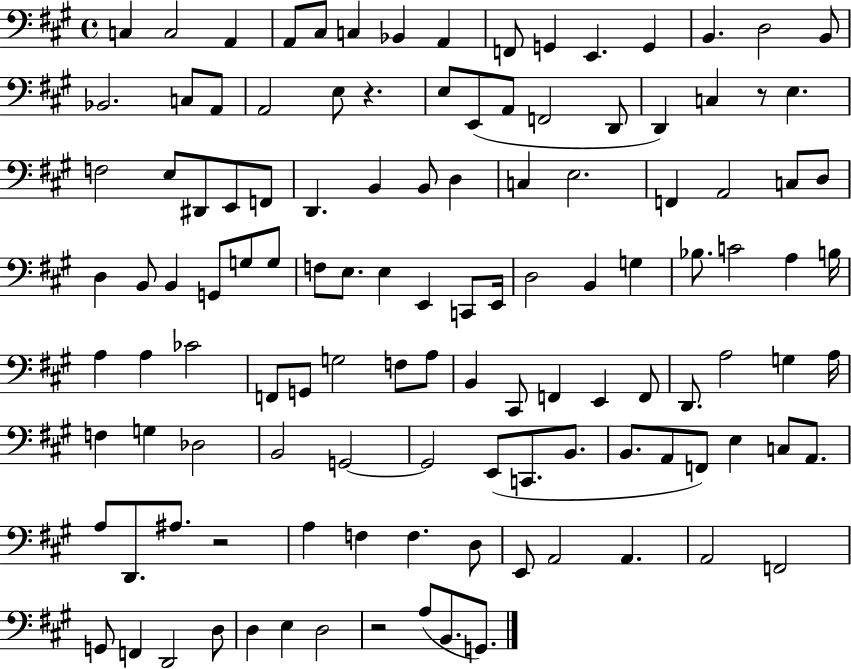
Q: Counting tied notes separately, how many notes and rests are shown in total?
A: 120